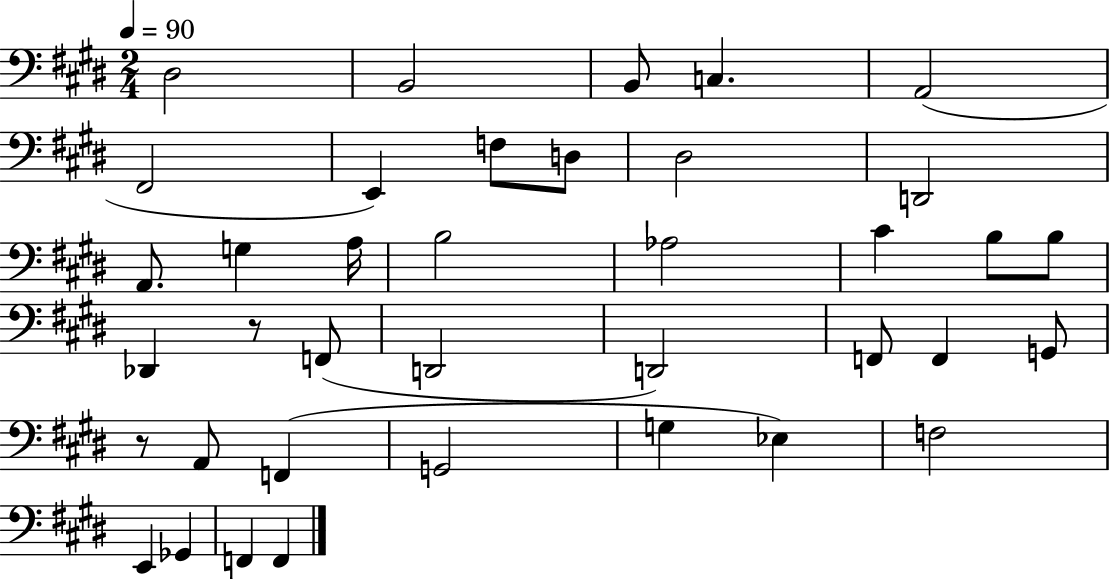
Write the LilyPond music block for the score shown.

{
  \clef bass
  \numericTimeSignature
  \time 2/4
  \key e \major
  \tempo 4 = 90
  dis2 | b,2 | b,8 c4. | a,2( | \break fis,2 | e,4) f8 d8 | dis2 | d,2 | \break a,8. g4 a16 | b2 | aes2 | cis'4 b8 b8 | \break des,4 r8 f,8( | d,2 | d,2) | f,8 f,4 g,8 | \break r8 a,8 f,4( | g,2 | g4 ees4) | f2 | \break e,4 ges,4 | f,4 f,4 | \bar "|."
}